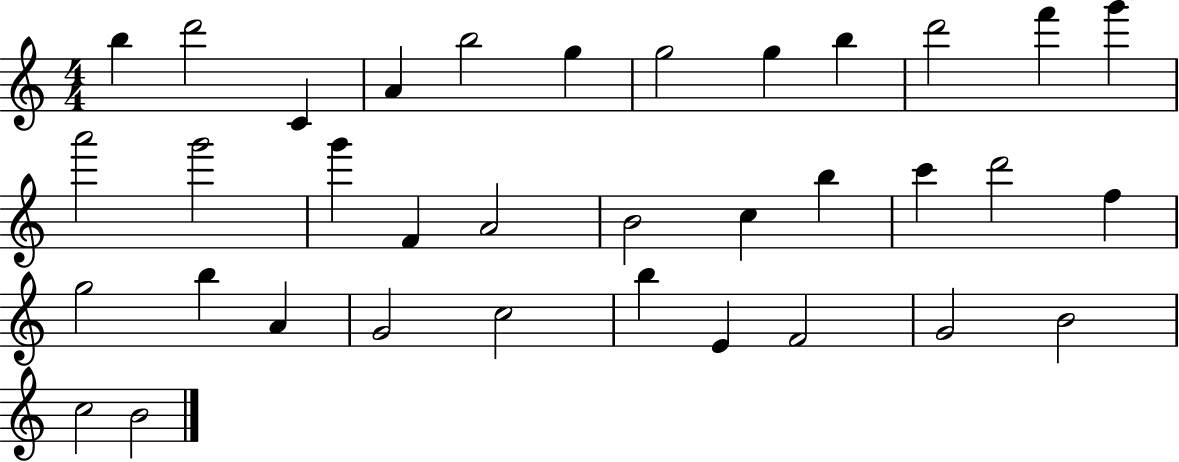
{
  \clef treble
  \numericTimeSignature
  \time 4/4
  \key c \major
  b''4 d'''2 c'4 | a'4 b''2 g''4 | g''2 g''4 b''4 | d'''2 f'''4 g'''4 | \break a'''2 g'''2 | g'''4 f'4 a'2 | b'2 c''4 b''4 | c'''4 d'''2 f''4 | \break g''2 b''4 a'4 | g'2 c''2 | b''4 e'4 f'2 | g'2 b'2 | \break c''2 b'2 | \bar "|."
}